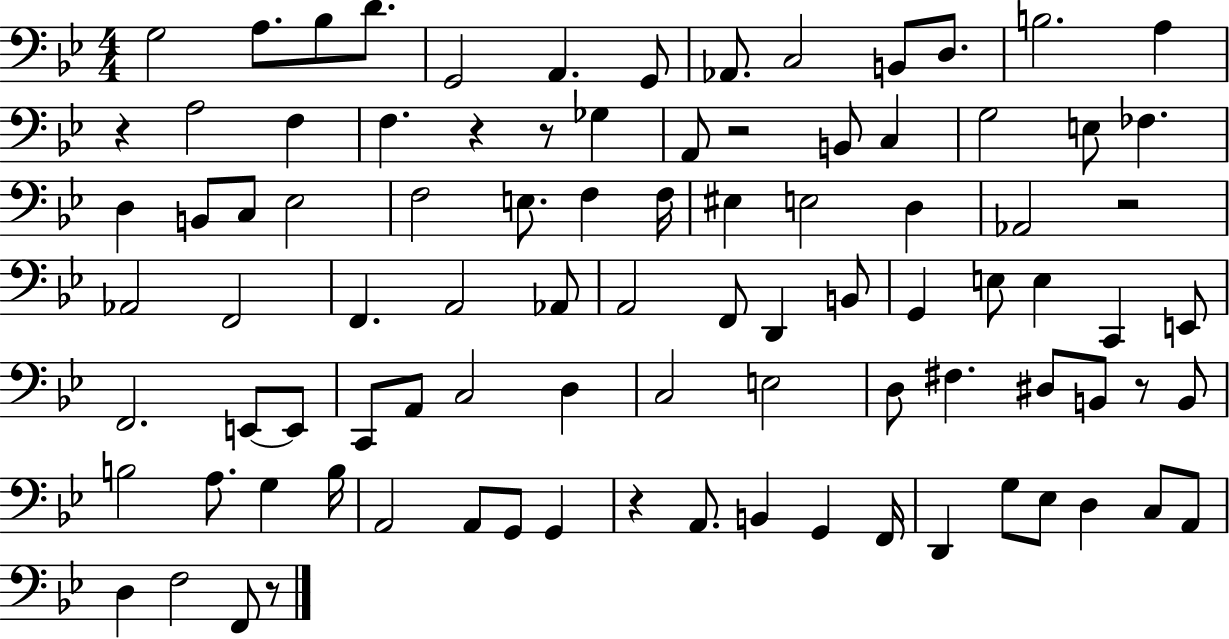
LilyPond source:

{
  \clef bass
  \numericTimeSignature
  \time 4/4
  \key bes \major
  g2 a8. bes8 d'8. | g,2 a,4. g,8 | aes,8. c2 b,8 d8. | b2. a4 | \break r4 a2 f4 | f4. r4 r8 ges4 | a,8 r2 b,8 c4 | g2 e8 fes4. | \break d4 b,8 c8 ees2 | f2 e8. f4 f16 | eis4 e2 d4 | aes,2 r2 | \break aes,2 f,2 | f,4. a,2 aes,8 | a,2 f,8 d,4 b,8 | g,4 e8 e4 c,4 e,8 | \break f,2. e,8~ e,8 | c,8 a,8 c2 d4 | c2 e2 | d8 fis4. dis8 b,8 r8 b,8 | \break b2 a8. g4 b16 | a,2 a,8 g,8 g,4 | r4 a,8. b,4 g,4 f,16 | d,4 g8 ees8 d4 c8 a,8 | \break d4 f2 f,8 r8 | \bar "|."
}